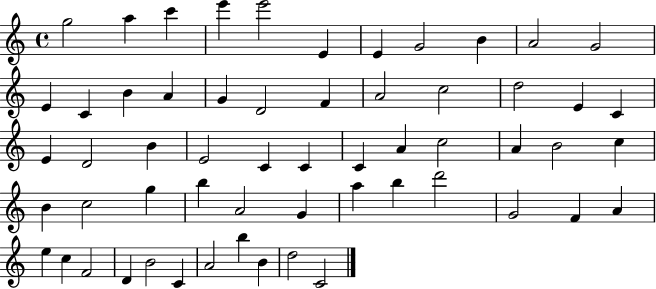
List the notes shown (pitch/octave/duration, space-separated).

G5/h A5/q C6/q E6/q E6/h E4/q E4/q G4/h B4/q A4/h G4/h E4/q C4/q B4/q A4/q G4/q D4/h F4/q A4/h C5/h D5/h E4/q C4/q E4/q D4/h B4/q E4/h C4/q C4/q C4/q A4/q C5/h A4/q B4/h C5/q B4/q C5/h G5/q B5/q A4/h G4/q A5/q B5/q D6/h G4/h F4/q A4/q E5/q C5/q F4/h D4/q B4/h C4/q A4/h B5/q B4/q D5/h C4/h